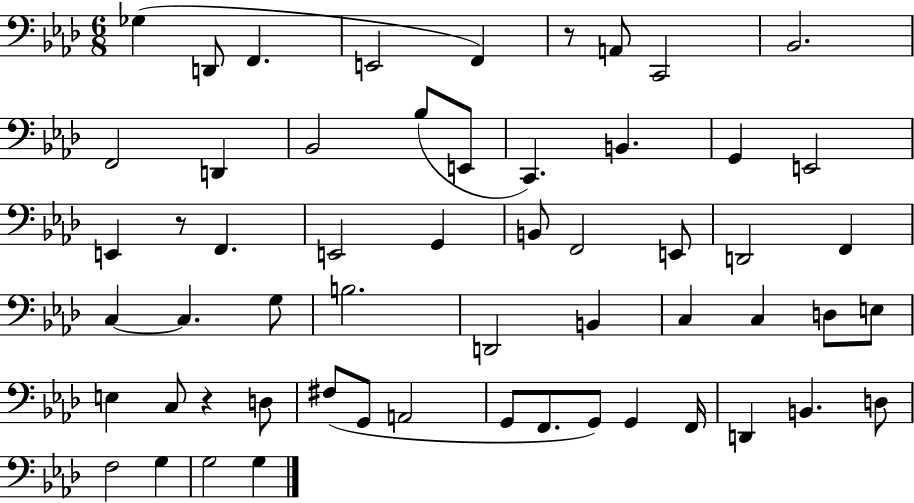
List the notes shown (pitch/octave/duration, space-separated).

Gb3/q D2/e F2/q. E2/h F2/q R/e A2/e C2/h Bb2/h. F2/h D2/q Bb2/h Bb3/e E2/e C2/q. B2/q. G2/q E2/h E2/q R/e F2/q. E2/h G2/q B2/e F2/h E2/e D2/h F2/q C3/q C3/q. G3/e B3/h. D2/h B2/q C3/q C3/q D3/e E3/e E3/q C3/e R/q D3/e F#3/e G2/e A2/h G2/e F2/e. G2/e G2/q F2/s D2/q B2/q. D3/e F3/h G3/q G3/h G3/q